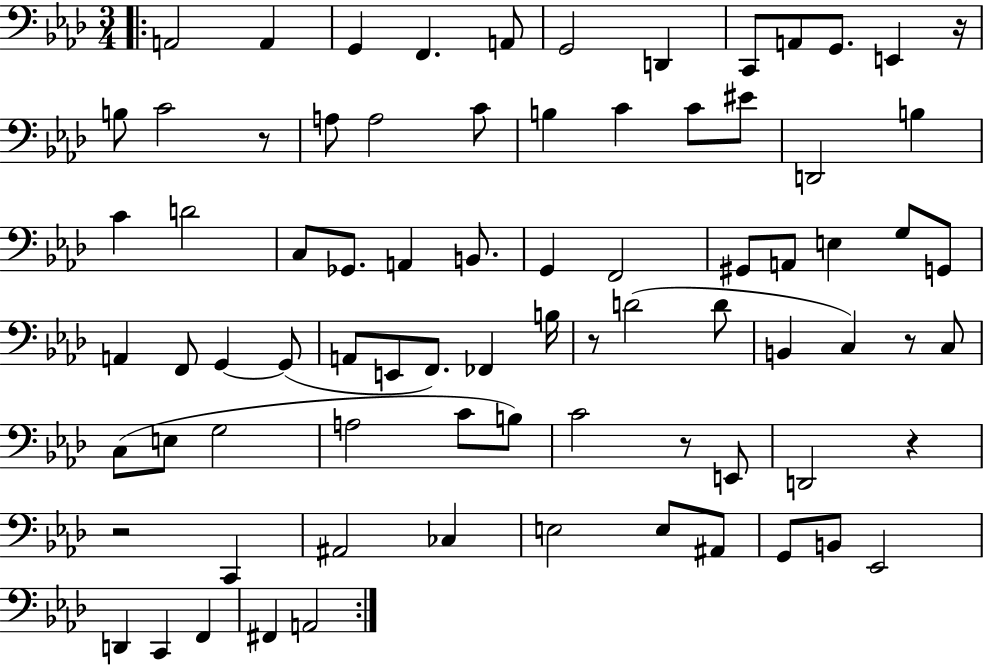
X:1
T:
M:3/4
L:1/8
K:Ab clef=bass
|: =A,,4 =A,,2 | G,,2 F,,3 =A,, | G,,4 =D,,2 | C,, =A,, G,,3/2 =E,,2 z/2 |
=B, C4 z | =A, =A,4 C | =B,2 C2 C ^E | =D,,4 =B,2 |
C2 =D4 | C, _G,,3/2 =A,,2 =B,,3/2 | G,,2 F,,4 | ^G,, =A,, =E,2 =G, =G,, |
=A,,2 F,, G,,2- (G,, | =A,, =E,, F,,3/2) _F,,2 =B,/2 | z (=D4 =D | =B,,2 C,2) z C, |
(C, =E, G,4 | =A,4 C =B,) | C4 z =E,, | =D,,4 z2 |
z4 C,,2 | ^A,,4 _C,2 | =E,4 =E, ^A,, | G,, =B,, E,,4 |
=D,,2 C,,2 F,,2 | ^F,,2 =A,,4 :|